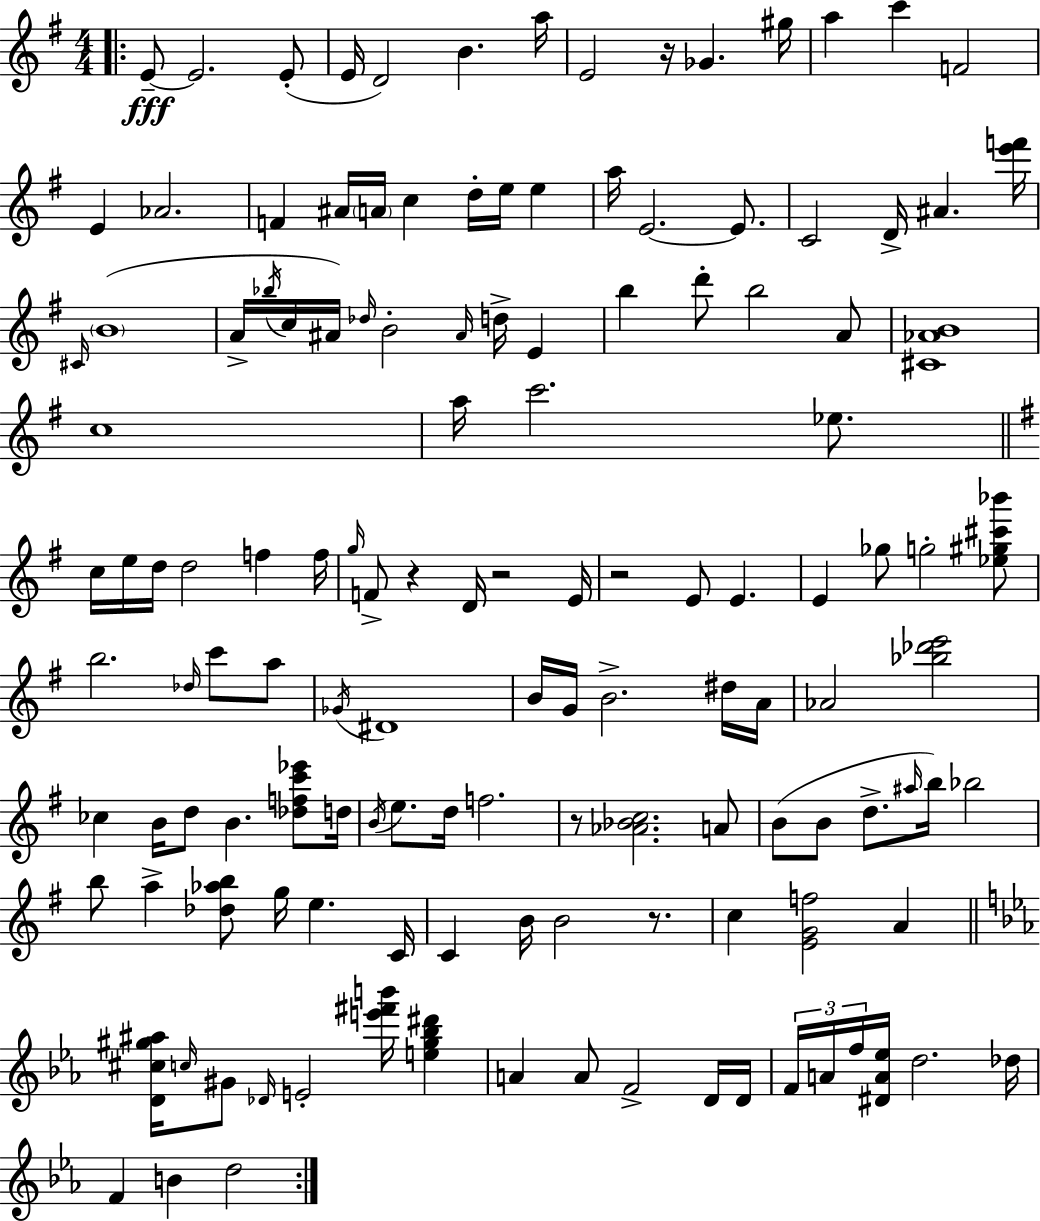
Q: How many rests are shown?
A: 6